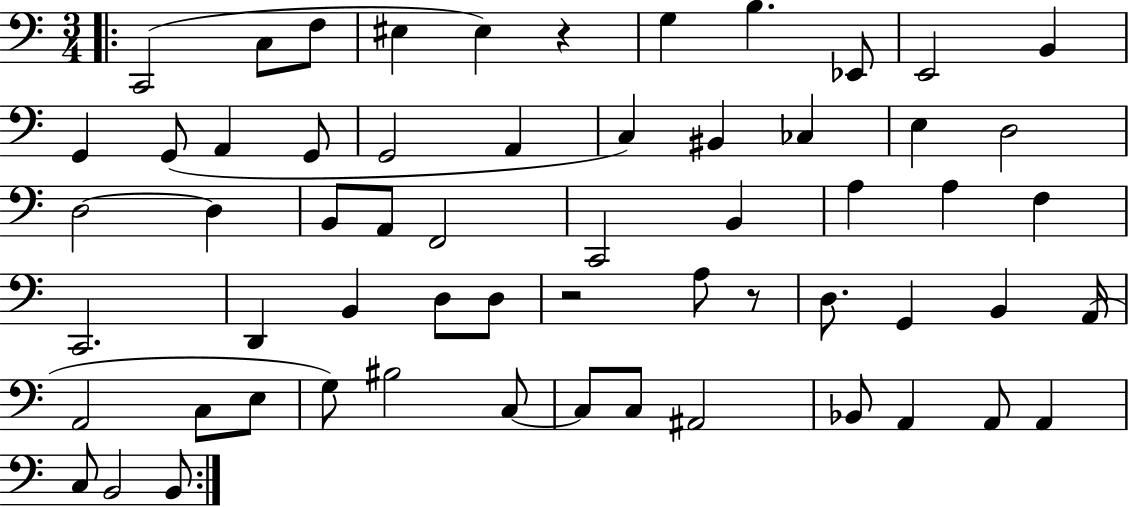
X:1
T:
M:3/4
L:1/8
K:C clef=bass
|: (C,,4 C, F, | ^E,2 ^E,2) z2 | G,2 B,3 _E,, | E,,4 B,,2 |
G,,2 (G,, A,,2 G,, | G,,4 A,,2 | C,2) ^B,,2 _C,2 | E,2 D,4 |
D,4- D,2 | B,, A,, F,,4 | C,,4 B,,2 | A,2 A,2 F,2 |
C,,6 | D,,2 B,,2 D, D, | z4 A, z | D,3/2 G,,2 B,,2 (A,,/2 |
A,,4 C, E, | G,) ^B,4 C,- | C, C, ^A,,4 | _B,, A,,2 A,, A,,2 |
C, B,,4 B,, :|